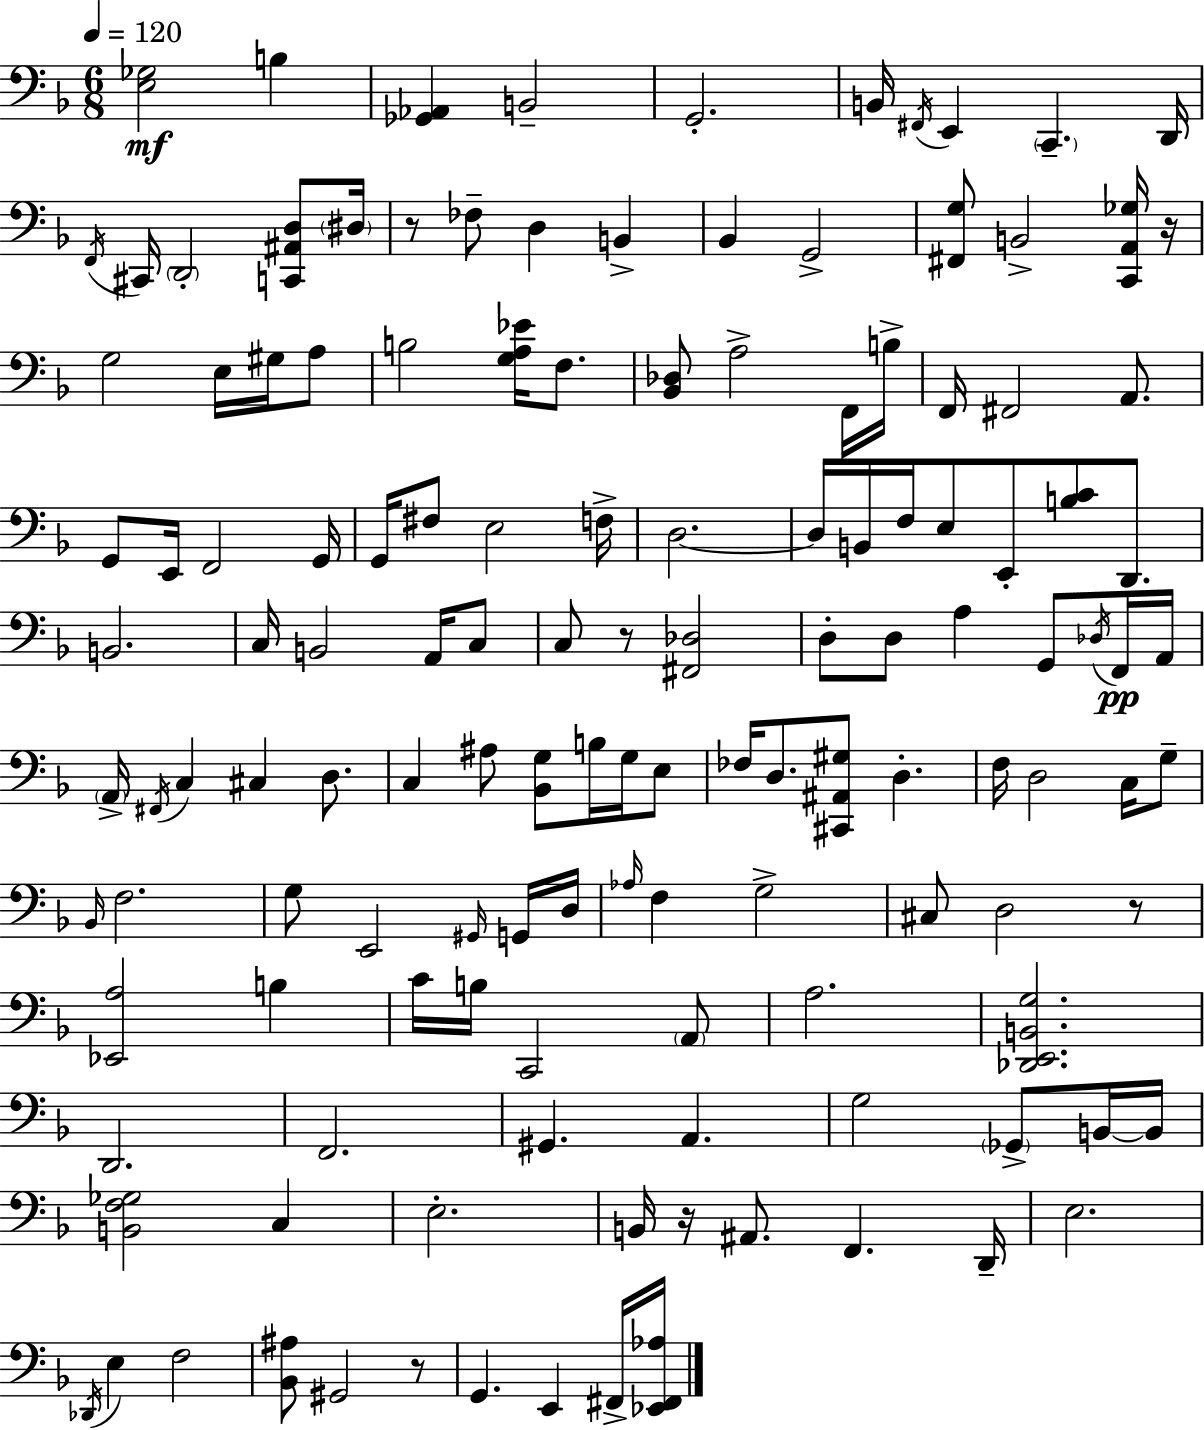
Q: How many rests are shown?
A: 6